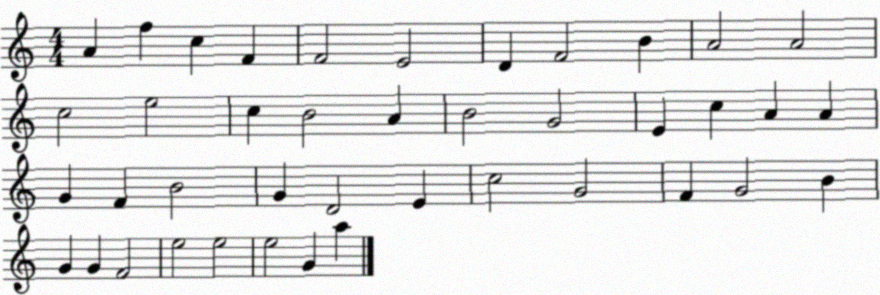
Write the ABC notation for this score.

X:1
T:
M:4/4
L:1/8
K:C
A2 f2 c2 F2 | F4 E4 | D2 F4 B2 | A4 A4 |
c4 e4 | c2 B4 A2 | B4 G4 | E2 c2 A2 A2 |
G2 F2 B4 | G2 D4 E2 | c4 G4 | F2 G4 B2 |
G2 G2 F4 | e4 e4 | e4 G2 a2 |]